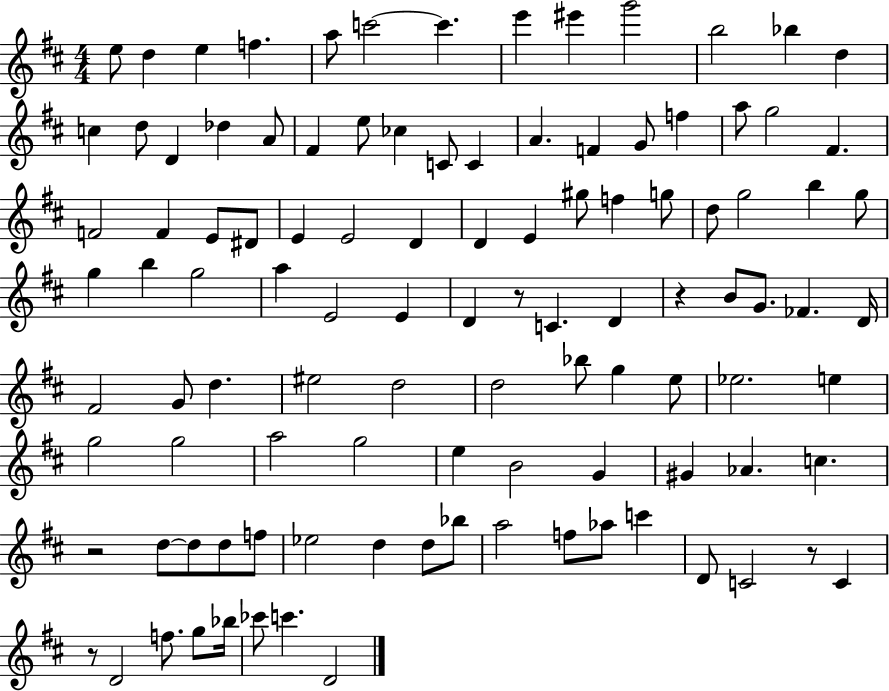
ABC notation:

X:1
T:
M:4/4
L:1/8
K:D
e d2 e2 =f3 | a =c'4- =c'3 | e'2 ^e'2 g'4 | b4 _b2 d2 |
=c2 d D2 _d2 A | F2 e _c2 =C =C2 | A3 =F2 G =f2 | a g4 F3 |
=F4 =F2 E ^D | E2 E4 D2 | D2 E2 ^g =f2 =g | d g4 b2 g |
g2 b2 g4 | a2 E4 E2 | D2 z =C3 D2 | z2 B G3/2 _F3 D/2 |
F4 G d3 | ^e4 d4 | d4 _b g2 e | _e6 =e2 |
g4 g4 | a4 g4 | e2 B4 G2 | ^G2 _A3 =c3 |
z4 d- d d =f | _e4 d2 d _b | a4 =f _a =c'2 | D =C4 z =C2 |
z D4 =f3/2 g _b/2 | _c' =c'3 D4 |]